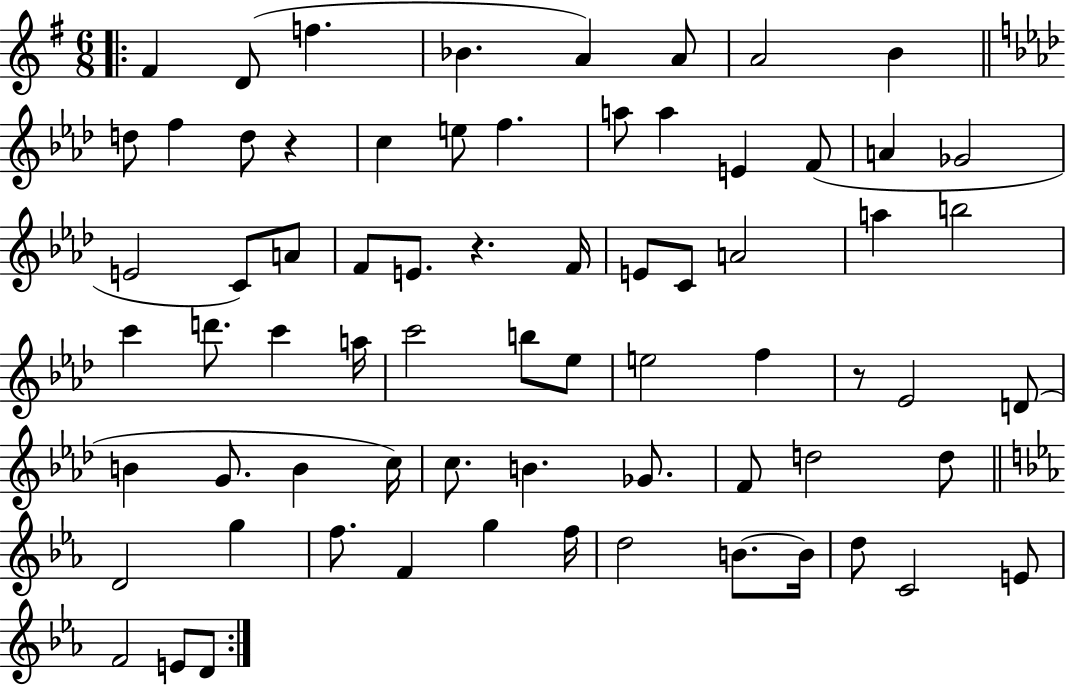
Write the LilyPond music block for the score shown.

{
  \clef treble
  \numericTimeSignature
  \time 6/8
  \key g \major
  \repeat volta 2 { \bar ".|:" fis'4 d'8( f''4. | bes'4. a'4) a'8 | a'2 b'4 | \bar "||" \break \key f \minor d''8 f''4 d''8 r4 | c''4 e''8 f''4. | a''8 a''4 e'4 f'8( | a'4 ges'2 | \break e'2 c'8) a'8 | f'8 e'8. r4. f'16 | e'8 c'8 a'2 | a''4 b''2 | \break c'''4 d'''8. c'''4 a''16 | c'''2 b''8 ees''8 | e''2 f''4 | r8 ees'2 d'8( | \break b'4 g'8. b'4 c''16) | c''8. b'4. ges'8. | f'8 d''2 d''8 | \bar "||" \break \key c \minor d'2 g''4 | f''8. f'4 g''4 f''16 | d''2 b'8.~ b'16 | d''8 c'2 e'8 | \break f'2 e'8 d'8 | }
}